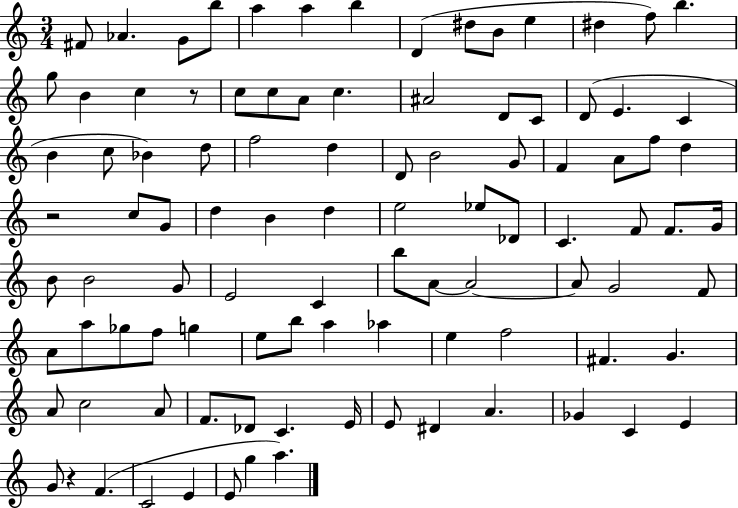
X:1
T:
M:3/4
L:1/8
K:C
^F _A3 G b | a2 a2 b2 | (D2 ^d B e2 | ^d2 f) b3 |
g B2 c2 z | c c A c3 | ^A4 D C | (D E3 C2 |
B2 c _B2) d | f4 d2 | D B4 G | F2 A f d2 |
z4 c G | d2 B2 d2 | e4 _e _D | C3 F F3/2 G/2 |
B B4 G | E4 C2 | b A- A4- | A G4 F |
A a _g f =g2 | e b a2 _a2 | e2 f4 | ^F3 G3 |
A c4 A | F3/2 _D C3 E/2 | E ^D2 A3 | _G2 C2 E2 |
G z2 (F3 | C4 E2 | E g2 a3) |]